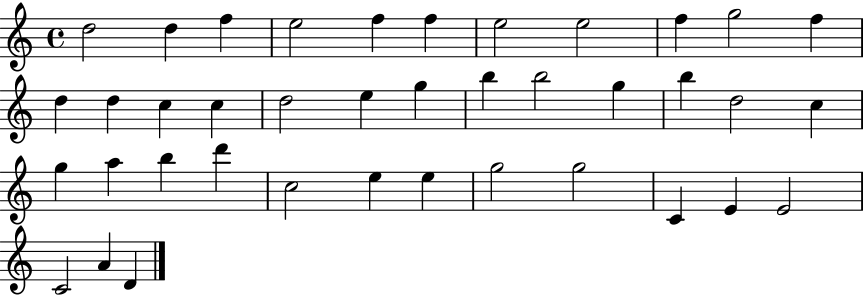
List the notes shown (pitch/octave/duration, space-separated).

D5/h D5/q F5/q E5/h F5/q F5/q E5/h E5/h F5/q G5/h F5/q D5/q D5/q C5/q C5/q D5/h E5/q G5/q B5/q B5/h G5/q B5/q D5/h C5/q G5/q A5/q B5/q D6/q C5/h E5/q E5/q G5/h G5/h C4/q E4/q E4/h C4/h A4/q D4/q